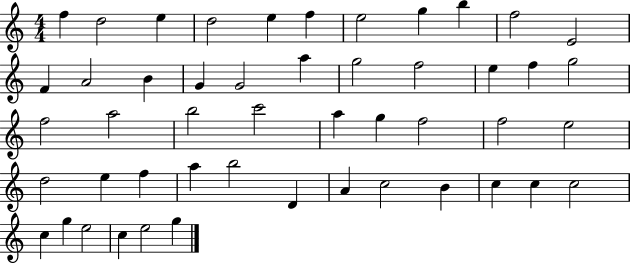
F5/q D5/h E5/q D5/h E5/q F5/q E5/h G5/q B5/q F5/h E4/h F4/q A4/h B4/q G4/q G4/h A5/q G5/h F5/h E5/q F5/q G5/h F5/h A5/h B5/h C6/h A5/q G5/q F5/h F5/h E5/h D5/h E5/q F5/q A5/q B5/h D4/q A4/q C5/h B4/q C5/q C5/q C5/h C5/q G5/q E5/h C5/q E5/h G5/q